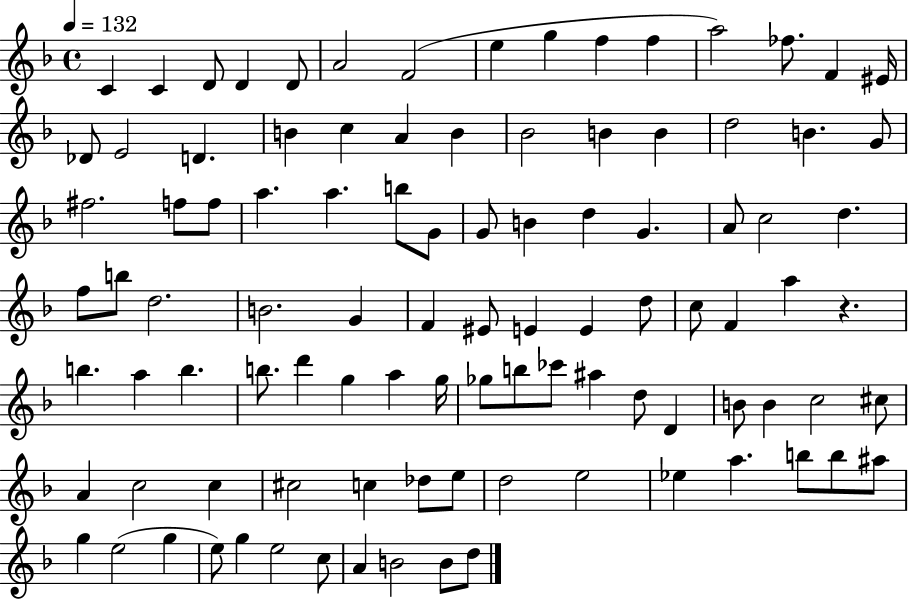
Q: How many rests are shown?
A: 1